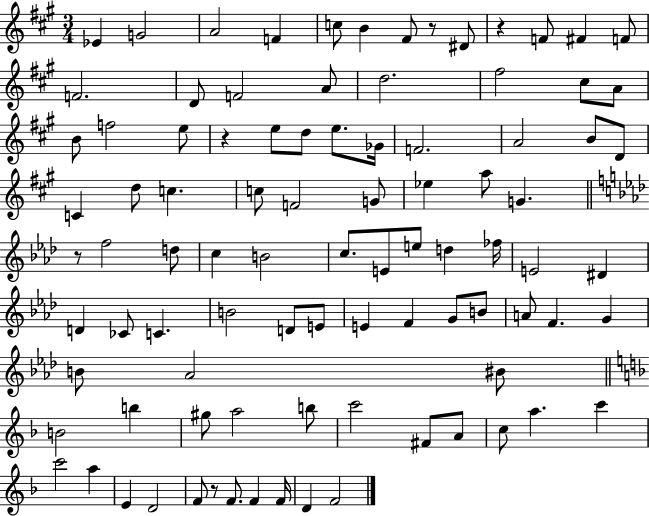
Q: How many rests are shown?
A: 5